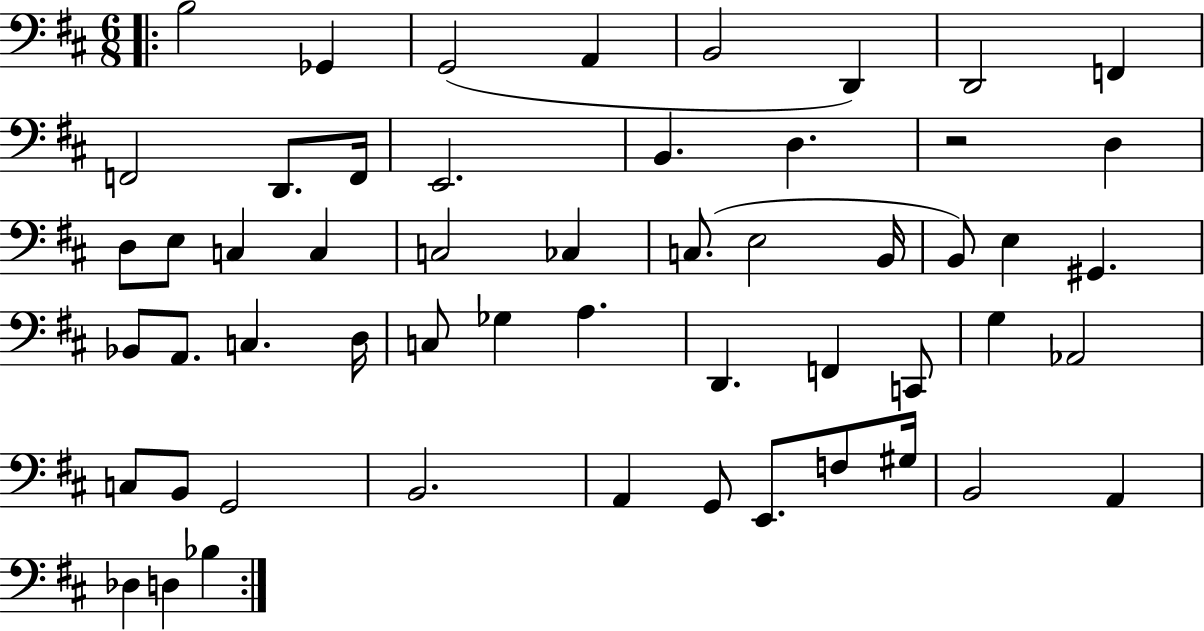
B3/h Gb2/q G2/h A2/q B2/h D2/q D2/h F2/q F2/h D2/e. F2/s E2/h. B2/q. D3/q. R/h D3/q D3/e E3/e C3/q C3/q C3/h Cb3/q C3/e. E3/h B2/s B2/e E3/q G#2/q. Bb2/e A2/e. C3/q. D3/s C3/e Gb3/q A3/q. D2/q. F2/q C2/e G3/q Ab2/h C3/e B2/e G2/h B2/h. A2/q G2/e E2/e. F3/e G#3/s B2/h A2/q Db3/q D3/q Bb3/q